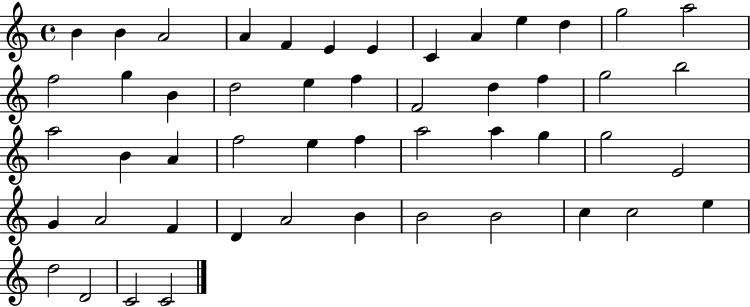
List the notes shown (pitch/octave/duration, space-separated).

B4/q B4/q A4/h A4/q F4/q E4/q E4/q C4/q A4/q E5/q D5/q G5/h A5/h F5/h G5/q B4/q D5/h E5/q F5/q F4/h D5/q F5/q G5/h B5/h A5/h B4/q A4/q F5/h E5/q F5/q A5/h A5/q G5/q G5/h E4/h G4/q A4/h F4/q D4/q A4/h B4/q B4/h B4/h C5/q C5/h E5/q D5/h D4/h C4/h C4/h